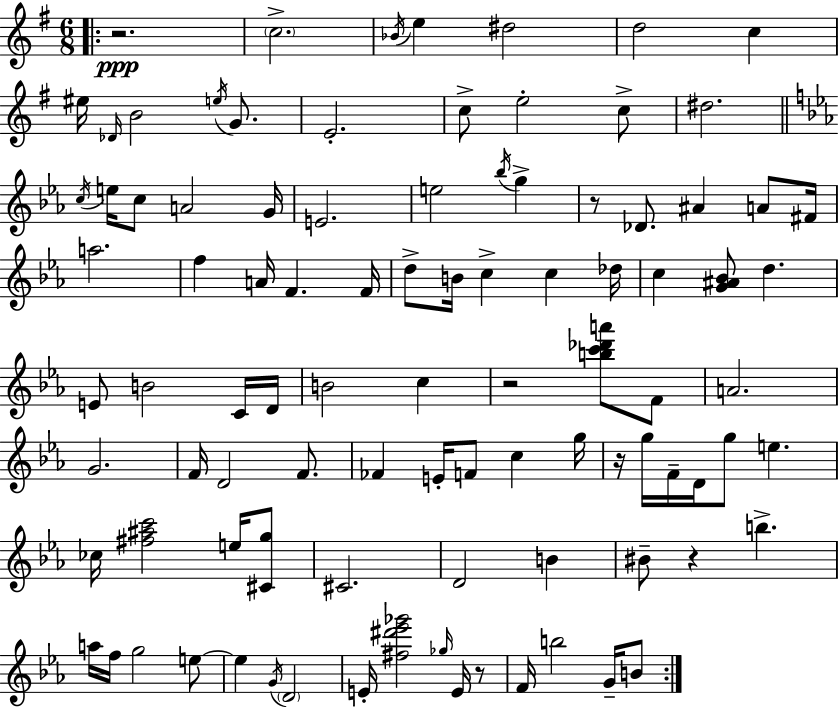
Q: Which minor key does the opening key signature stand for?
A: E minor